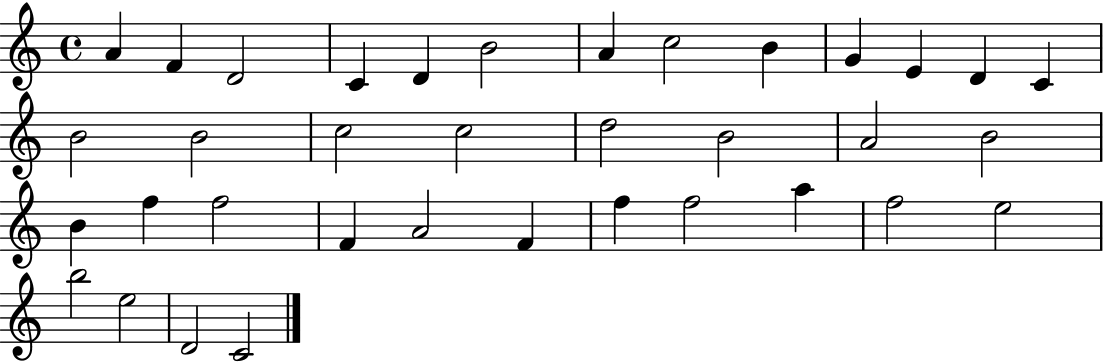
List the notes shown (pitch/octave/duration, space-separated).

A4/q F4/q D4/h C4/q D4/q B4/h A4/q C5/h B4/q G4/q E4/q D4/q C4/q B4/h B4/h C5/h C5/h D5/h B4/h A4/h B4/h B4/q F5/q F5/h F4/q A4/h F4/q F5/q F5/h A5/q F5/h E5/h B5/h E5/h D4/h C4/h